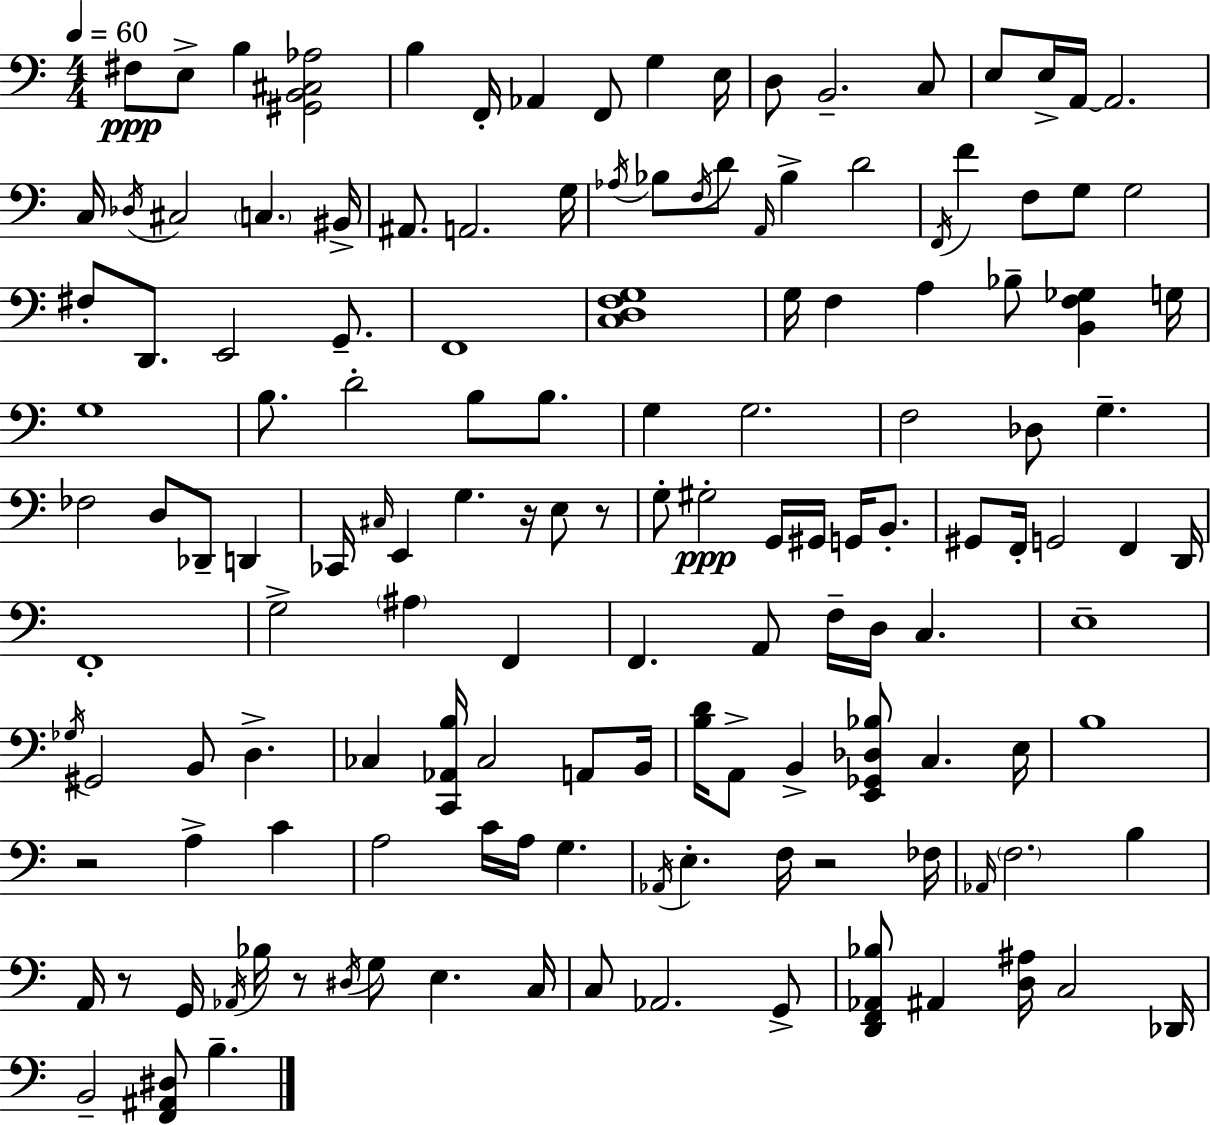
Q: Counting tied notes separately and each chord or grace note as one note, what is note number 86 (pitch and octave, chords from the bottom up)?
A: F3